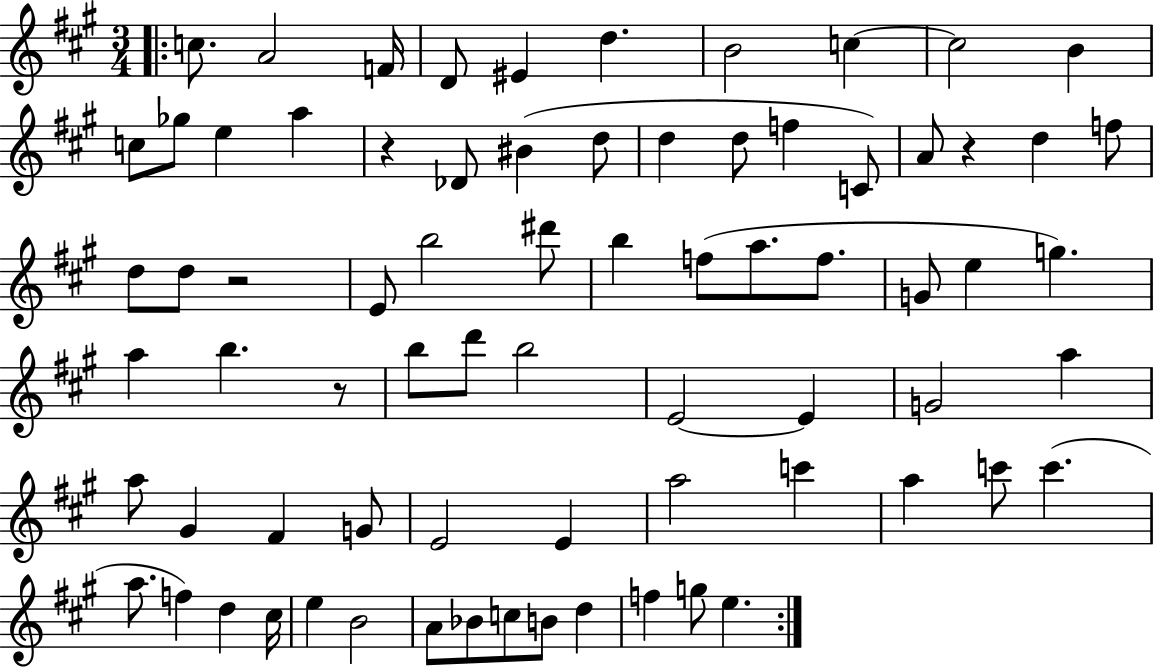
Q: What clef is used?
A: treble